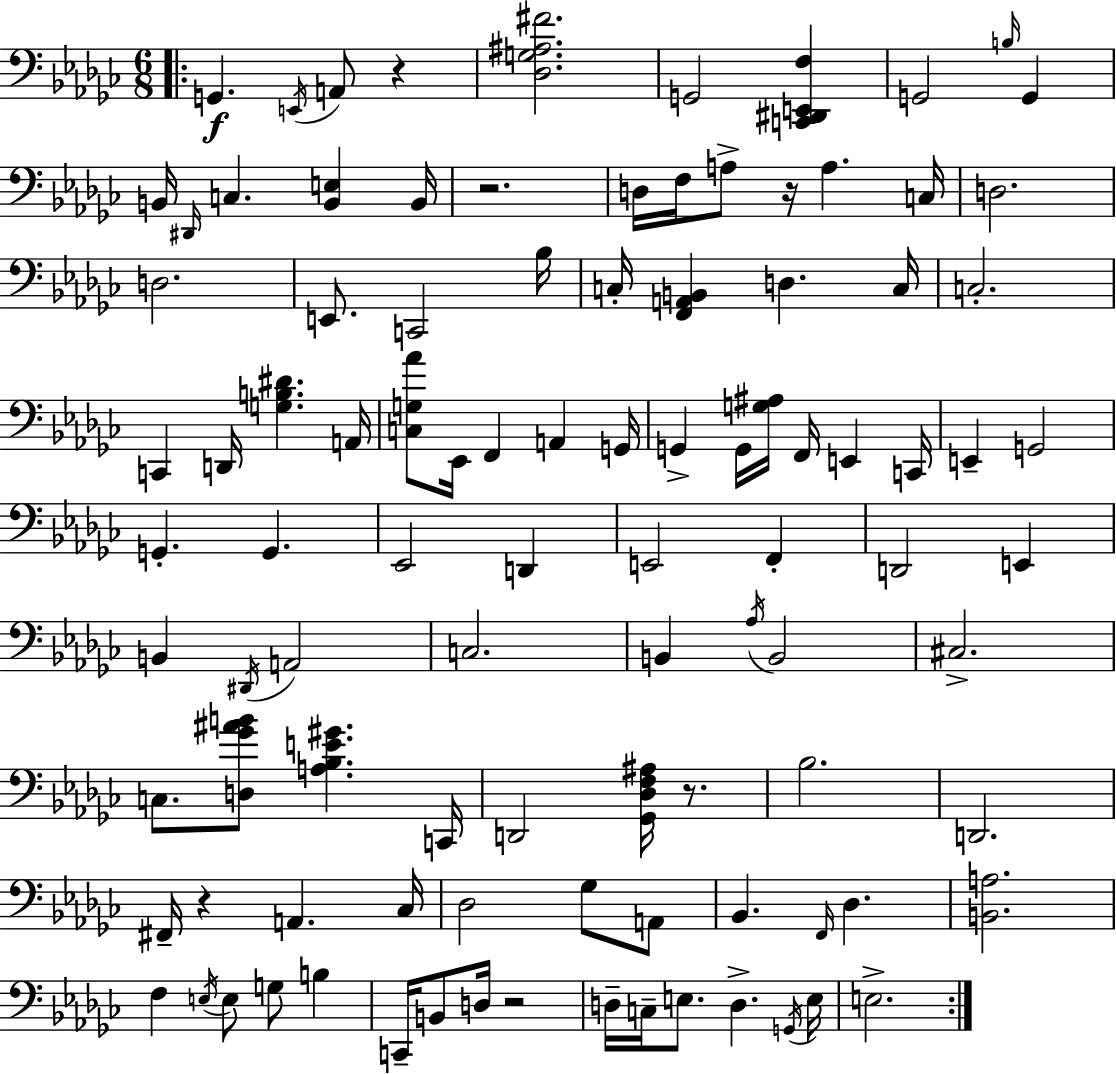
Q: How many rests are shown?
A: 6